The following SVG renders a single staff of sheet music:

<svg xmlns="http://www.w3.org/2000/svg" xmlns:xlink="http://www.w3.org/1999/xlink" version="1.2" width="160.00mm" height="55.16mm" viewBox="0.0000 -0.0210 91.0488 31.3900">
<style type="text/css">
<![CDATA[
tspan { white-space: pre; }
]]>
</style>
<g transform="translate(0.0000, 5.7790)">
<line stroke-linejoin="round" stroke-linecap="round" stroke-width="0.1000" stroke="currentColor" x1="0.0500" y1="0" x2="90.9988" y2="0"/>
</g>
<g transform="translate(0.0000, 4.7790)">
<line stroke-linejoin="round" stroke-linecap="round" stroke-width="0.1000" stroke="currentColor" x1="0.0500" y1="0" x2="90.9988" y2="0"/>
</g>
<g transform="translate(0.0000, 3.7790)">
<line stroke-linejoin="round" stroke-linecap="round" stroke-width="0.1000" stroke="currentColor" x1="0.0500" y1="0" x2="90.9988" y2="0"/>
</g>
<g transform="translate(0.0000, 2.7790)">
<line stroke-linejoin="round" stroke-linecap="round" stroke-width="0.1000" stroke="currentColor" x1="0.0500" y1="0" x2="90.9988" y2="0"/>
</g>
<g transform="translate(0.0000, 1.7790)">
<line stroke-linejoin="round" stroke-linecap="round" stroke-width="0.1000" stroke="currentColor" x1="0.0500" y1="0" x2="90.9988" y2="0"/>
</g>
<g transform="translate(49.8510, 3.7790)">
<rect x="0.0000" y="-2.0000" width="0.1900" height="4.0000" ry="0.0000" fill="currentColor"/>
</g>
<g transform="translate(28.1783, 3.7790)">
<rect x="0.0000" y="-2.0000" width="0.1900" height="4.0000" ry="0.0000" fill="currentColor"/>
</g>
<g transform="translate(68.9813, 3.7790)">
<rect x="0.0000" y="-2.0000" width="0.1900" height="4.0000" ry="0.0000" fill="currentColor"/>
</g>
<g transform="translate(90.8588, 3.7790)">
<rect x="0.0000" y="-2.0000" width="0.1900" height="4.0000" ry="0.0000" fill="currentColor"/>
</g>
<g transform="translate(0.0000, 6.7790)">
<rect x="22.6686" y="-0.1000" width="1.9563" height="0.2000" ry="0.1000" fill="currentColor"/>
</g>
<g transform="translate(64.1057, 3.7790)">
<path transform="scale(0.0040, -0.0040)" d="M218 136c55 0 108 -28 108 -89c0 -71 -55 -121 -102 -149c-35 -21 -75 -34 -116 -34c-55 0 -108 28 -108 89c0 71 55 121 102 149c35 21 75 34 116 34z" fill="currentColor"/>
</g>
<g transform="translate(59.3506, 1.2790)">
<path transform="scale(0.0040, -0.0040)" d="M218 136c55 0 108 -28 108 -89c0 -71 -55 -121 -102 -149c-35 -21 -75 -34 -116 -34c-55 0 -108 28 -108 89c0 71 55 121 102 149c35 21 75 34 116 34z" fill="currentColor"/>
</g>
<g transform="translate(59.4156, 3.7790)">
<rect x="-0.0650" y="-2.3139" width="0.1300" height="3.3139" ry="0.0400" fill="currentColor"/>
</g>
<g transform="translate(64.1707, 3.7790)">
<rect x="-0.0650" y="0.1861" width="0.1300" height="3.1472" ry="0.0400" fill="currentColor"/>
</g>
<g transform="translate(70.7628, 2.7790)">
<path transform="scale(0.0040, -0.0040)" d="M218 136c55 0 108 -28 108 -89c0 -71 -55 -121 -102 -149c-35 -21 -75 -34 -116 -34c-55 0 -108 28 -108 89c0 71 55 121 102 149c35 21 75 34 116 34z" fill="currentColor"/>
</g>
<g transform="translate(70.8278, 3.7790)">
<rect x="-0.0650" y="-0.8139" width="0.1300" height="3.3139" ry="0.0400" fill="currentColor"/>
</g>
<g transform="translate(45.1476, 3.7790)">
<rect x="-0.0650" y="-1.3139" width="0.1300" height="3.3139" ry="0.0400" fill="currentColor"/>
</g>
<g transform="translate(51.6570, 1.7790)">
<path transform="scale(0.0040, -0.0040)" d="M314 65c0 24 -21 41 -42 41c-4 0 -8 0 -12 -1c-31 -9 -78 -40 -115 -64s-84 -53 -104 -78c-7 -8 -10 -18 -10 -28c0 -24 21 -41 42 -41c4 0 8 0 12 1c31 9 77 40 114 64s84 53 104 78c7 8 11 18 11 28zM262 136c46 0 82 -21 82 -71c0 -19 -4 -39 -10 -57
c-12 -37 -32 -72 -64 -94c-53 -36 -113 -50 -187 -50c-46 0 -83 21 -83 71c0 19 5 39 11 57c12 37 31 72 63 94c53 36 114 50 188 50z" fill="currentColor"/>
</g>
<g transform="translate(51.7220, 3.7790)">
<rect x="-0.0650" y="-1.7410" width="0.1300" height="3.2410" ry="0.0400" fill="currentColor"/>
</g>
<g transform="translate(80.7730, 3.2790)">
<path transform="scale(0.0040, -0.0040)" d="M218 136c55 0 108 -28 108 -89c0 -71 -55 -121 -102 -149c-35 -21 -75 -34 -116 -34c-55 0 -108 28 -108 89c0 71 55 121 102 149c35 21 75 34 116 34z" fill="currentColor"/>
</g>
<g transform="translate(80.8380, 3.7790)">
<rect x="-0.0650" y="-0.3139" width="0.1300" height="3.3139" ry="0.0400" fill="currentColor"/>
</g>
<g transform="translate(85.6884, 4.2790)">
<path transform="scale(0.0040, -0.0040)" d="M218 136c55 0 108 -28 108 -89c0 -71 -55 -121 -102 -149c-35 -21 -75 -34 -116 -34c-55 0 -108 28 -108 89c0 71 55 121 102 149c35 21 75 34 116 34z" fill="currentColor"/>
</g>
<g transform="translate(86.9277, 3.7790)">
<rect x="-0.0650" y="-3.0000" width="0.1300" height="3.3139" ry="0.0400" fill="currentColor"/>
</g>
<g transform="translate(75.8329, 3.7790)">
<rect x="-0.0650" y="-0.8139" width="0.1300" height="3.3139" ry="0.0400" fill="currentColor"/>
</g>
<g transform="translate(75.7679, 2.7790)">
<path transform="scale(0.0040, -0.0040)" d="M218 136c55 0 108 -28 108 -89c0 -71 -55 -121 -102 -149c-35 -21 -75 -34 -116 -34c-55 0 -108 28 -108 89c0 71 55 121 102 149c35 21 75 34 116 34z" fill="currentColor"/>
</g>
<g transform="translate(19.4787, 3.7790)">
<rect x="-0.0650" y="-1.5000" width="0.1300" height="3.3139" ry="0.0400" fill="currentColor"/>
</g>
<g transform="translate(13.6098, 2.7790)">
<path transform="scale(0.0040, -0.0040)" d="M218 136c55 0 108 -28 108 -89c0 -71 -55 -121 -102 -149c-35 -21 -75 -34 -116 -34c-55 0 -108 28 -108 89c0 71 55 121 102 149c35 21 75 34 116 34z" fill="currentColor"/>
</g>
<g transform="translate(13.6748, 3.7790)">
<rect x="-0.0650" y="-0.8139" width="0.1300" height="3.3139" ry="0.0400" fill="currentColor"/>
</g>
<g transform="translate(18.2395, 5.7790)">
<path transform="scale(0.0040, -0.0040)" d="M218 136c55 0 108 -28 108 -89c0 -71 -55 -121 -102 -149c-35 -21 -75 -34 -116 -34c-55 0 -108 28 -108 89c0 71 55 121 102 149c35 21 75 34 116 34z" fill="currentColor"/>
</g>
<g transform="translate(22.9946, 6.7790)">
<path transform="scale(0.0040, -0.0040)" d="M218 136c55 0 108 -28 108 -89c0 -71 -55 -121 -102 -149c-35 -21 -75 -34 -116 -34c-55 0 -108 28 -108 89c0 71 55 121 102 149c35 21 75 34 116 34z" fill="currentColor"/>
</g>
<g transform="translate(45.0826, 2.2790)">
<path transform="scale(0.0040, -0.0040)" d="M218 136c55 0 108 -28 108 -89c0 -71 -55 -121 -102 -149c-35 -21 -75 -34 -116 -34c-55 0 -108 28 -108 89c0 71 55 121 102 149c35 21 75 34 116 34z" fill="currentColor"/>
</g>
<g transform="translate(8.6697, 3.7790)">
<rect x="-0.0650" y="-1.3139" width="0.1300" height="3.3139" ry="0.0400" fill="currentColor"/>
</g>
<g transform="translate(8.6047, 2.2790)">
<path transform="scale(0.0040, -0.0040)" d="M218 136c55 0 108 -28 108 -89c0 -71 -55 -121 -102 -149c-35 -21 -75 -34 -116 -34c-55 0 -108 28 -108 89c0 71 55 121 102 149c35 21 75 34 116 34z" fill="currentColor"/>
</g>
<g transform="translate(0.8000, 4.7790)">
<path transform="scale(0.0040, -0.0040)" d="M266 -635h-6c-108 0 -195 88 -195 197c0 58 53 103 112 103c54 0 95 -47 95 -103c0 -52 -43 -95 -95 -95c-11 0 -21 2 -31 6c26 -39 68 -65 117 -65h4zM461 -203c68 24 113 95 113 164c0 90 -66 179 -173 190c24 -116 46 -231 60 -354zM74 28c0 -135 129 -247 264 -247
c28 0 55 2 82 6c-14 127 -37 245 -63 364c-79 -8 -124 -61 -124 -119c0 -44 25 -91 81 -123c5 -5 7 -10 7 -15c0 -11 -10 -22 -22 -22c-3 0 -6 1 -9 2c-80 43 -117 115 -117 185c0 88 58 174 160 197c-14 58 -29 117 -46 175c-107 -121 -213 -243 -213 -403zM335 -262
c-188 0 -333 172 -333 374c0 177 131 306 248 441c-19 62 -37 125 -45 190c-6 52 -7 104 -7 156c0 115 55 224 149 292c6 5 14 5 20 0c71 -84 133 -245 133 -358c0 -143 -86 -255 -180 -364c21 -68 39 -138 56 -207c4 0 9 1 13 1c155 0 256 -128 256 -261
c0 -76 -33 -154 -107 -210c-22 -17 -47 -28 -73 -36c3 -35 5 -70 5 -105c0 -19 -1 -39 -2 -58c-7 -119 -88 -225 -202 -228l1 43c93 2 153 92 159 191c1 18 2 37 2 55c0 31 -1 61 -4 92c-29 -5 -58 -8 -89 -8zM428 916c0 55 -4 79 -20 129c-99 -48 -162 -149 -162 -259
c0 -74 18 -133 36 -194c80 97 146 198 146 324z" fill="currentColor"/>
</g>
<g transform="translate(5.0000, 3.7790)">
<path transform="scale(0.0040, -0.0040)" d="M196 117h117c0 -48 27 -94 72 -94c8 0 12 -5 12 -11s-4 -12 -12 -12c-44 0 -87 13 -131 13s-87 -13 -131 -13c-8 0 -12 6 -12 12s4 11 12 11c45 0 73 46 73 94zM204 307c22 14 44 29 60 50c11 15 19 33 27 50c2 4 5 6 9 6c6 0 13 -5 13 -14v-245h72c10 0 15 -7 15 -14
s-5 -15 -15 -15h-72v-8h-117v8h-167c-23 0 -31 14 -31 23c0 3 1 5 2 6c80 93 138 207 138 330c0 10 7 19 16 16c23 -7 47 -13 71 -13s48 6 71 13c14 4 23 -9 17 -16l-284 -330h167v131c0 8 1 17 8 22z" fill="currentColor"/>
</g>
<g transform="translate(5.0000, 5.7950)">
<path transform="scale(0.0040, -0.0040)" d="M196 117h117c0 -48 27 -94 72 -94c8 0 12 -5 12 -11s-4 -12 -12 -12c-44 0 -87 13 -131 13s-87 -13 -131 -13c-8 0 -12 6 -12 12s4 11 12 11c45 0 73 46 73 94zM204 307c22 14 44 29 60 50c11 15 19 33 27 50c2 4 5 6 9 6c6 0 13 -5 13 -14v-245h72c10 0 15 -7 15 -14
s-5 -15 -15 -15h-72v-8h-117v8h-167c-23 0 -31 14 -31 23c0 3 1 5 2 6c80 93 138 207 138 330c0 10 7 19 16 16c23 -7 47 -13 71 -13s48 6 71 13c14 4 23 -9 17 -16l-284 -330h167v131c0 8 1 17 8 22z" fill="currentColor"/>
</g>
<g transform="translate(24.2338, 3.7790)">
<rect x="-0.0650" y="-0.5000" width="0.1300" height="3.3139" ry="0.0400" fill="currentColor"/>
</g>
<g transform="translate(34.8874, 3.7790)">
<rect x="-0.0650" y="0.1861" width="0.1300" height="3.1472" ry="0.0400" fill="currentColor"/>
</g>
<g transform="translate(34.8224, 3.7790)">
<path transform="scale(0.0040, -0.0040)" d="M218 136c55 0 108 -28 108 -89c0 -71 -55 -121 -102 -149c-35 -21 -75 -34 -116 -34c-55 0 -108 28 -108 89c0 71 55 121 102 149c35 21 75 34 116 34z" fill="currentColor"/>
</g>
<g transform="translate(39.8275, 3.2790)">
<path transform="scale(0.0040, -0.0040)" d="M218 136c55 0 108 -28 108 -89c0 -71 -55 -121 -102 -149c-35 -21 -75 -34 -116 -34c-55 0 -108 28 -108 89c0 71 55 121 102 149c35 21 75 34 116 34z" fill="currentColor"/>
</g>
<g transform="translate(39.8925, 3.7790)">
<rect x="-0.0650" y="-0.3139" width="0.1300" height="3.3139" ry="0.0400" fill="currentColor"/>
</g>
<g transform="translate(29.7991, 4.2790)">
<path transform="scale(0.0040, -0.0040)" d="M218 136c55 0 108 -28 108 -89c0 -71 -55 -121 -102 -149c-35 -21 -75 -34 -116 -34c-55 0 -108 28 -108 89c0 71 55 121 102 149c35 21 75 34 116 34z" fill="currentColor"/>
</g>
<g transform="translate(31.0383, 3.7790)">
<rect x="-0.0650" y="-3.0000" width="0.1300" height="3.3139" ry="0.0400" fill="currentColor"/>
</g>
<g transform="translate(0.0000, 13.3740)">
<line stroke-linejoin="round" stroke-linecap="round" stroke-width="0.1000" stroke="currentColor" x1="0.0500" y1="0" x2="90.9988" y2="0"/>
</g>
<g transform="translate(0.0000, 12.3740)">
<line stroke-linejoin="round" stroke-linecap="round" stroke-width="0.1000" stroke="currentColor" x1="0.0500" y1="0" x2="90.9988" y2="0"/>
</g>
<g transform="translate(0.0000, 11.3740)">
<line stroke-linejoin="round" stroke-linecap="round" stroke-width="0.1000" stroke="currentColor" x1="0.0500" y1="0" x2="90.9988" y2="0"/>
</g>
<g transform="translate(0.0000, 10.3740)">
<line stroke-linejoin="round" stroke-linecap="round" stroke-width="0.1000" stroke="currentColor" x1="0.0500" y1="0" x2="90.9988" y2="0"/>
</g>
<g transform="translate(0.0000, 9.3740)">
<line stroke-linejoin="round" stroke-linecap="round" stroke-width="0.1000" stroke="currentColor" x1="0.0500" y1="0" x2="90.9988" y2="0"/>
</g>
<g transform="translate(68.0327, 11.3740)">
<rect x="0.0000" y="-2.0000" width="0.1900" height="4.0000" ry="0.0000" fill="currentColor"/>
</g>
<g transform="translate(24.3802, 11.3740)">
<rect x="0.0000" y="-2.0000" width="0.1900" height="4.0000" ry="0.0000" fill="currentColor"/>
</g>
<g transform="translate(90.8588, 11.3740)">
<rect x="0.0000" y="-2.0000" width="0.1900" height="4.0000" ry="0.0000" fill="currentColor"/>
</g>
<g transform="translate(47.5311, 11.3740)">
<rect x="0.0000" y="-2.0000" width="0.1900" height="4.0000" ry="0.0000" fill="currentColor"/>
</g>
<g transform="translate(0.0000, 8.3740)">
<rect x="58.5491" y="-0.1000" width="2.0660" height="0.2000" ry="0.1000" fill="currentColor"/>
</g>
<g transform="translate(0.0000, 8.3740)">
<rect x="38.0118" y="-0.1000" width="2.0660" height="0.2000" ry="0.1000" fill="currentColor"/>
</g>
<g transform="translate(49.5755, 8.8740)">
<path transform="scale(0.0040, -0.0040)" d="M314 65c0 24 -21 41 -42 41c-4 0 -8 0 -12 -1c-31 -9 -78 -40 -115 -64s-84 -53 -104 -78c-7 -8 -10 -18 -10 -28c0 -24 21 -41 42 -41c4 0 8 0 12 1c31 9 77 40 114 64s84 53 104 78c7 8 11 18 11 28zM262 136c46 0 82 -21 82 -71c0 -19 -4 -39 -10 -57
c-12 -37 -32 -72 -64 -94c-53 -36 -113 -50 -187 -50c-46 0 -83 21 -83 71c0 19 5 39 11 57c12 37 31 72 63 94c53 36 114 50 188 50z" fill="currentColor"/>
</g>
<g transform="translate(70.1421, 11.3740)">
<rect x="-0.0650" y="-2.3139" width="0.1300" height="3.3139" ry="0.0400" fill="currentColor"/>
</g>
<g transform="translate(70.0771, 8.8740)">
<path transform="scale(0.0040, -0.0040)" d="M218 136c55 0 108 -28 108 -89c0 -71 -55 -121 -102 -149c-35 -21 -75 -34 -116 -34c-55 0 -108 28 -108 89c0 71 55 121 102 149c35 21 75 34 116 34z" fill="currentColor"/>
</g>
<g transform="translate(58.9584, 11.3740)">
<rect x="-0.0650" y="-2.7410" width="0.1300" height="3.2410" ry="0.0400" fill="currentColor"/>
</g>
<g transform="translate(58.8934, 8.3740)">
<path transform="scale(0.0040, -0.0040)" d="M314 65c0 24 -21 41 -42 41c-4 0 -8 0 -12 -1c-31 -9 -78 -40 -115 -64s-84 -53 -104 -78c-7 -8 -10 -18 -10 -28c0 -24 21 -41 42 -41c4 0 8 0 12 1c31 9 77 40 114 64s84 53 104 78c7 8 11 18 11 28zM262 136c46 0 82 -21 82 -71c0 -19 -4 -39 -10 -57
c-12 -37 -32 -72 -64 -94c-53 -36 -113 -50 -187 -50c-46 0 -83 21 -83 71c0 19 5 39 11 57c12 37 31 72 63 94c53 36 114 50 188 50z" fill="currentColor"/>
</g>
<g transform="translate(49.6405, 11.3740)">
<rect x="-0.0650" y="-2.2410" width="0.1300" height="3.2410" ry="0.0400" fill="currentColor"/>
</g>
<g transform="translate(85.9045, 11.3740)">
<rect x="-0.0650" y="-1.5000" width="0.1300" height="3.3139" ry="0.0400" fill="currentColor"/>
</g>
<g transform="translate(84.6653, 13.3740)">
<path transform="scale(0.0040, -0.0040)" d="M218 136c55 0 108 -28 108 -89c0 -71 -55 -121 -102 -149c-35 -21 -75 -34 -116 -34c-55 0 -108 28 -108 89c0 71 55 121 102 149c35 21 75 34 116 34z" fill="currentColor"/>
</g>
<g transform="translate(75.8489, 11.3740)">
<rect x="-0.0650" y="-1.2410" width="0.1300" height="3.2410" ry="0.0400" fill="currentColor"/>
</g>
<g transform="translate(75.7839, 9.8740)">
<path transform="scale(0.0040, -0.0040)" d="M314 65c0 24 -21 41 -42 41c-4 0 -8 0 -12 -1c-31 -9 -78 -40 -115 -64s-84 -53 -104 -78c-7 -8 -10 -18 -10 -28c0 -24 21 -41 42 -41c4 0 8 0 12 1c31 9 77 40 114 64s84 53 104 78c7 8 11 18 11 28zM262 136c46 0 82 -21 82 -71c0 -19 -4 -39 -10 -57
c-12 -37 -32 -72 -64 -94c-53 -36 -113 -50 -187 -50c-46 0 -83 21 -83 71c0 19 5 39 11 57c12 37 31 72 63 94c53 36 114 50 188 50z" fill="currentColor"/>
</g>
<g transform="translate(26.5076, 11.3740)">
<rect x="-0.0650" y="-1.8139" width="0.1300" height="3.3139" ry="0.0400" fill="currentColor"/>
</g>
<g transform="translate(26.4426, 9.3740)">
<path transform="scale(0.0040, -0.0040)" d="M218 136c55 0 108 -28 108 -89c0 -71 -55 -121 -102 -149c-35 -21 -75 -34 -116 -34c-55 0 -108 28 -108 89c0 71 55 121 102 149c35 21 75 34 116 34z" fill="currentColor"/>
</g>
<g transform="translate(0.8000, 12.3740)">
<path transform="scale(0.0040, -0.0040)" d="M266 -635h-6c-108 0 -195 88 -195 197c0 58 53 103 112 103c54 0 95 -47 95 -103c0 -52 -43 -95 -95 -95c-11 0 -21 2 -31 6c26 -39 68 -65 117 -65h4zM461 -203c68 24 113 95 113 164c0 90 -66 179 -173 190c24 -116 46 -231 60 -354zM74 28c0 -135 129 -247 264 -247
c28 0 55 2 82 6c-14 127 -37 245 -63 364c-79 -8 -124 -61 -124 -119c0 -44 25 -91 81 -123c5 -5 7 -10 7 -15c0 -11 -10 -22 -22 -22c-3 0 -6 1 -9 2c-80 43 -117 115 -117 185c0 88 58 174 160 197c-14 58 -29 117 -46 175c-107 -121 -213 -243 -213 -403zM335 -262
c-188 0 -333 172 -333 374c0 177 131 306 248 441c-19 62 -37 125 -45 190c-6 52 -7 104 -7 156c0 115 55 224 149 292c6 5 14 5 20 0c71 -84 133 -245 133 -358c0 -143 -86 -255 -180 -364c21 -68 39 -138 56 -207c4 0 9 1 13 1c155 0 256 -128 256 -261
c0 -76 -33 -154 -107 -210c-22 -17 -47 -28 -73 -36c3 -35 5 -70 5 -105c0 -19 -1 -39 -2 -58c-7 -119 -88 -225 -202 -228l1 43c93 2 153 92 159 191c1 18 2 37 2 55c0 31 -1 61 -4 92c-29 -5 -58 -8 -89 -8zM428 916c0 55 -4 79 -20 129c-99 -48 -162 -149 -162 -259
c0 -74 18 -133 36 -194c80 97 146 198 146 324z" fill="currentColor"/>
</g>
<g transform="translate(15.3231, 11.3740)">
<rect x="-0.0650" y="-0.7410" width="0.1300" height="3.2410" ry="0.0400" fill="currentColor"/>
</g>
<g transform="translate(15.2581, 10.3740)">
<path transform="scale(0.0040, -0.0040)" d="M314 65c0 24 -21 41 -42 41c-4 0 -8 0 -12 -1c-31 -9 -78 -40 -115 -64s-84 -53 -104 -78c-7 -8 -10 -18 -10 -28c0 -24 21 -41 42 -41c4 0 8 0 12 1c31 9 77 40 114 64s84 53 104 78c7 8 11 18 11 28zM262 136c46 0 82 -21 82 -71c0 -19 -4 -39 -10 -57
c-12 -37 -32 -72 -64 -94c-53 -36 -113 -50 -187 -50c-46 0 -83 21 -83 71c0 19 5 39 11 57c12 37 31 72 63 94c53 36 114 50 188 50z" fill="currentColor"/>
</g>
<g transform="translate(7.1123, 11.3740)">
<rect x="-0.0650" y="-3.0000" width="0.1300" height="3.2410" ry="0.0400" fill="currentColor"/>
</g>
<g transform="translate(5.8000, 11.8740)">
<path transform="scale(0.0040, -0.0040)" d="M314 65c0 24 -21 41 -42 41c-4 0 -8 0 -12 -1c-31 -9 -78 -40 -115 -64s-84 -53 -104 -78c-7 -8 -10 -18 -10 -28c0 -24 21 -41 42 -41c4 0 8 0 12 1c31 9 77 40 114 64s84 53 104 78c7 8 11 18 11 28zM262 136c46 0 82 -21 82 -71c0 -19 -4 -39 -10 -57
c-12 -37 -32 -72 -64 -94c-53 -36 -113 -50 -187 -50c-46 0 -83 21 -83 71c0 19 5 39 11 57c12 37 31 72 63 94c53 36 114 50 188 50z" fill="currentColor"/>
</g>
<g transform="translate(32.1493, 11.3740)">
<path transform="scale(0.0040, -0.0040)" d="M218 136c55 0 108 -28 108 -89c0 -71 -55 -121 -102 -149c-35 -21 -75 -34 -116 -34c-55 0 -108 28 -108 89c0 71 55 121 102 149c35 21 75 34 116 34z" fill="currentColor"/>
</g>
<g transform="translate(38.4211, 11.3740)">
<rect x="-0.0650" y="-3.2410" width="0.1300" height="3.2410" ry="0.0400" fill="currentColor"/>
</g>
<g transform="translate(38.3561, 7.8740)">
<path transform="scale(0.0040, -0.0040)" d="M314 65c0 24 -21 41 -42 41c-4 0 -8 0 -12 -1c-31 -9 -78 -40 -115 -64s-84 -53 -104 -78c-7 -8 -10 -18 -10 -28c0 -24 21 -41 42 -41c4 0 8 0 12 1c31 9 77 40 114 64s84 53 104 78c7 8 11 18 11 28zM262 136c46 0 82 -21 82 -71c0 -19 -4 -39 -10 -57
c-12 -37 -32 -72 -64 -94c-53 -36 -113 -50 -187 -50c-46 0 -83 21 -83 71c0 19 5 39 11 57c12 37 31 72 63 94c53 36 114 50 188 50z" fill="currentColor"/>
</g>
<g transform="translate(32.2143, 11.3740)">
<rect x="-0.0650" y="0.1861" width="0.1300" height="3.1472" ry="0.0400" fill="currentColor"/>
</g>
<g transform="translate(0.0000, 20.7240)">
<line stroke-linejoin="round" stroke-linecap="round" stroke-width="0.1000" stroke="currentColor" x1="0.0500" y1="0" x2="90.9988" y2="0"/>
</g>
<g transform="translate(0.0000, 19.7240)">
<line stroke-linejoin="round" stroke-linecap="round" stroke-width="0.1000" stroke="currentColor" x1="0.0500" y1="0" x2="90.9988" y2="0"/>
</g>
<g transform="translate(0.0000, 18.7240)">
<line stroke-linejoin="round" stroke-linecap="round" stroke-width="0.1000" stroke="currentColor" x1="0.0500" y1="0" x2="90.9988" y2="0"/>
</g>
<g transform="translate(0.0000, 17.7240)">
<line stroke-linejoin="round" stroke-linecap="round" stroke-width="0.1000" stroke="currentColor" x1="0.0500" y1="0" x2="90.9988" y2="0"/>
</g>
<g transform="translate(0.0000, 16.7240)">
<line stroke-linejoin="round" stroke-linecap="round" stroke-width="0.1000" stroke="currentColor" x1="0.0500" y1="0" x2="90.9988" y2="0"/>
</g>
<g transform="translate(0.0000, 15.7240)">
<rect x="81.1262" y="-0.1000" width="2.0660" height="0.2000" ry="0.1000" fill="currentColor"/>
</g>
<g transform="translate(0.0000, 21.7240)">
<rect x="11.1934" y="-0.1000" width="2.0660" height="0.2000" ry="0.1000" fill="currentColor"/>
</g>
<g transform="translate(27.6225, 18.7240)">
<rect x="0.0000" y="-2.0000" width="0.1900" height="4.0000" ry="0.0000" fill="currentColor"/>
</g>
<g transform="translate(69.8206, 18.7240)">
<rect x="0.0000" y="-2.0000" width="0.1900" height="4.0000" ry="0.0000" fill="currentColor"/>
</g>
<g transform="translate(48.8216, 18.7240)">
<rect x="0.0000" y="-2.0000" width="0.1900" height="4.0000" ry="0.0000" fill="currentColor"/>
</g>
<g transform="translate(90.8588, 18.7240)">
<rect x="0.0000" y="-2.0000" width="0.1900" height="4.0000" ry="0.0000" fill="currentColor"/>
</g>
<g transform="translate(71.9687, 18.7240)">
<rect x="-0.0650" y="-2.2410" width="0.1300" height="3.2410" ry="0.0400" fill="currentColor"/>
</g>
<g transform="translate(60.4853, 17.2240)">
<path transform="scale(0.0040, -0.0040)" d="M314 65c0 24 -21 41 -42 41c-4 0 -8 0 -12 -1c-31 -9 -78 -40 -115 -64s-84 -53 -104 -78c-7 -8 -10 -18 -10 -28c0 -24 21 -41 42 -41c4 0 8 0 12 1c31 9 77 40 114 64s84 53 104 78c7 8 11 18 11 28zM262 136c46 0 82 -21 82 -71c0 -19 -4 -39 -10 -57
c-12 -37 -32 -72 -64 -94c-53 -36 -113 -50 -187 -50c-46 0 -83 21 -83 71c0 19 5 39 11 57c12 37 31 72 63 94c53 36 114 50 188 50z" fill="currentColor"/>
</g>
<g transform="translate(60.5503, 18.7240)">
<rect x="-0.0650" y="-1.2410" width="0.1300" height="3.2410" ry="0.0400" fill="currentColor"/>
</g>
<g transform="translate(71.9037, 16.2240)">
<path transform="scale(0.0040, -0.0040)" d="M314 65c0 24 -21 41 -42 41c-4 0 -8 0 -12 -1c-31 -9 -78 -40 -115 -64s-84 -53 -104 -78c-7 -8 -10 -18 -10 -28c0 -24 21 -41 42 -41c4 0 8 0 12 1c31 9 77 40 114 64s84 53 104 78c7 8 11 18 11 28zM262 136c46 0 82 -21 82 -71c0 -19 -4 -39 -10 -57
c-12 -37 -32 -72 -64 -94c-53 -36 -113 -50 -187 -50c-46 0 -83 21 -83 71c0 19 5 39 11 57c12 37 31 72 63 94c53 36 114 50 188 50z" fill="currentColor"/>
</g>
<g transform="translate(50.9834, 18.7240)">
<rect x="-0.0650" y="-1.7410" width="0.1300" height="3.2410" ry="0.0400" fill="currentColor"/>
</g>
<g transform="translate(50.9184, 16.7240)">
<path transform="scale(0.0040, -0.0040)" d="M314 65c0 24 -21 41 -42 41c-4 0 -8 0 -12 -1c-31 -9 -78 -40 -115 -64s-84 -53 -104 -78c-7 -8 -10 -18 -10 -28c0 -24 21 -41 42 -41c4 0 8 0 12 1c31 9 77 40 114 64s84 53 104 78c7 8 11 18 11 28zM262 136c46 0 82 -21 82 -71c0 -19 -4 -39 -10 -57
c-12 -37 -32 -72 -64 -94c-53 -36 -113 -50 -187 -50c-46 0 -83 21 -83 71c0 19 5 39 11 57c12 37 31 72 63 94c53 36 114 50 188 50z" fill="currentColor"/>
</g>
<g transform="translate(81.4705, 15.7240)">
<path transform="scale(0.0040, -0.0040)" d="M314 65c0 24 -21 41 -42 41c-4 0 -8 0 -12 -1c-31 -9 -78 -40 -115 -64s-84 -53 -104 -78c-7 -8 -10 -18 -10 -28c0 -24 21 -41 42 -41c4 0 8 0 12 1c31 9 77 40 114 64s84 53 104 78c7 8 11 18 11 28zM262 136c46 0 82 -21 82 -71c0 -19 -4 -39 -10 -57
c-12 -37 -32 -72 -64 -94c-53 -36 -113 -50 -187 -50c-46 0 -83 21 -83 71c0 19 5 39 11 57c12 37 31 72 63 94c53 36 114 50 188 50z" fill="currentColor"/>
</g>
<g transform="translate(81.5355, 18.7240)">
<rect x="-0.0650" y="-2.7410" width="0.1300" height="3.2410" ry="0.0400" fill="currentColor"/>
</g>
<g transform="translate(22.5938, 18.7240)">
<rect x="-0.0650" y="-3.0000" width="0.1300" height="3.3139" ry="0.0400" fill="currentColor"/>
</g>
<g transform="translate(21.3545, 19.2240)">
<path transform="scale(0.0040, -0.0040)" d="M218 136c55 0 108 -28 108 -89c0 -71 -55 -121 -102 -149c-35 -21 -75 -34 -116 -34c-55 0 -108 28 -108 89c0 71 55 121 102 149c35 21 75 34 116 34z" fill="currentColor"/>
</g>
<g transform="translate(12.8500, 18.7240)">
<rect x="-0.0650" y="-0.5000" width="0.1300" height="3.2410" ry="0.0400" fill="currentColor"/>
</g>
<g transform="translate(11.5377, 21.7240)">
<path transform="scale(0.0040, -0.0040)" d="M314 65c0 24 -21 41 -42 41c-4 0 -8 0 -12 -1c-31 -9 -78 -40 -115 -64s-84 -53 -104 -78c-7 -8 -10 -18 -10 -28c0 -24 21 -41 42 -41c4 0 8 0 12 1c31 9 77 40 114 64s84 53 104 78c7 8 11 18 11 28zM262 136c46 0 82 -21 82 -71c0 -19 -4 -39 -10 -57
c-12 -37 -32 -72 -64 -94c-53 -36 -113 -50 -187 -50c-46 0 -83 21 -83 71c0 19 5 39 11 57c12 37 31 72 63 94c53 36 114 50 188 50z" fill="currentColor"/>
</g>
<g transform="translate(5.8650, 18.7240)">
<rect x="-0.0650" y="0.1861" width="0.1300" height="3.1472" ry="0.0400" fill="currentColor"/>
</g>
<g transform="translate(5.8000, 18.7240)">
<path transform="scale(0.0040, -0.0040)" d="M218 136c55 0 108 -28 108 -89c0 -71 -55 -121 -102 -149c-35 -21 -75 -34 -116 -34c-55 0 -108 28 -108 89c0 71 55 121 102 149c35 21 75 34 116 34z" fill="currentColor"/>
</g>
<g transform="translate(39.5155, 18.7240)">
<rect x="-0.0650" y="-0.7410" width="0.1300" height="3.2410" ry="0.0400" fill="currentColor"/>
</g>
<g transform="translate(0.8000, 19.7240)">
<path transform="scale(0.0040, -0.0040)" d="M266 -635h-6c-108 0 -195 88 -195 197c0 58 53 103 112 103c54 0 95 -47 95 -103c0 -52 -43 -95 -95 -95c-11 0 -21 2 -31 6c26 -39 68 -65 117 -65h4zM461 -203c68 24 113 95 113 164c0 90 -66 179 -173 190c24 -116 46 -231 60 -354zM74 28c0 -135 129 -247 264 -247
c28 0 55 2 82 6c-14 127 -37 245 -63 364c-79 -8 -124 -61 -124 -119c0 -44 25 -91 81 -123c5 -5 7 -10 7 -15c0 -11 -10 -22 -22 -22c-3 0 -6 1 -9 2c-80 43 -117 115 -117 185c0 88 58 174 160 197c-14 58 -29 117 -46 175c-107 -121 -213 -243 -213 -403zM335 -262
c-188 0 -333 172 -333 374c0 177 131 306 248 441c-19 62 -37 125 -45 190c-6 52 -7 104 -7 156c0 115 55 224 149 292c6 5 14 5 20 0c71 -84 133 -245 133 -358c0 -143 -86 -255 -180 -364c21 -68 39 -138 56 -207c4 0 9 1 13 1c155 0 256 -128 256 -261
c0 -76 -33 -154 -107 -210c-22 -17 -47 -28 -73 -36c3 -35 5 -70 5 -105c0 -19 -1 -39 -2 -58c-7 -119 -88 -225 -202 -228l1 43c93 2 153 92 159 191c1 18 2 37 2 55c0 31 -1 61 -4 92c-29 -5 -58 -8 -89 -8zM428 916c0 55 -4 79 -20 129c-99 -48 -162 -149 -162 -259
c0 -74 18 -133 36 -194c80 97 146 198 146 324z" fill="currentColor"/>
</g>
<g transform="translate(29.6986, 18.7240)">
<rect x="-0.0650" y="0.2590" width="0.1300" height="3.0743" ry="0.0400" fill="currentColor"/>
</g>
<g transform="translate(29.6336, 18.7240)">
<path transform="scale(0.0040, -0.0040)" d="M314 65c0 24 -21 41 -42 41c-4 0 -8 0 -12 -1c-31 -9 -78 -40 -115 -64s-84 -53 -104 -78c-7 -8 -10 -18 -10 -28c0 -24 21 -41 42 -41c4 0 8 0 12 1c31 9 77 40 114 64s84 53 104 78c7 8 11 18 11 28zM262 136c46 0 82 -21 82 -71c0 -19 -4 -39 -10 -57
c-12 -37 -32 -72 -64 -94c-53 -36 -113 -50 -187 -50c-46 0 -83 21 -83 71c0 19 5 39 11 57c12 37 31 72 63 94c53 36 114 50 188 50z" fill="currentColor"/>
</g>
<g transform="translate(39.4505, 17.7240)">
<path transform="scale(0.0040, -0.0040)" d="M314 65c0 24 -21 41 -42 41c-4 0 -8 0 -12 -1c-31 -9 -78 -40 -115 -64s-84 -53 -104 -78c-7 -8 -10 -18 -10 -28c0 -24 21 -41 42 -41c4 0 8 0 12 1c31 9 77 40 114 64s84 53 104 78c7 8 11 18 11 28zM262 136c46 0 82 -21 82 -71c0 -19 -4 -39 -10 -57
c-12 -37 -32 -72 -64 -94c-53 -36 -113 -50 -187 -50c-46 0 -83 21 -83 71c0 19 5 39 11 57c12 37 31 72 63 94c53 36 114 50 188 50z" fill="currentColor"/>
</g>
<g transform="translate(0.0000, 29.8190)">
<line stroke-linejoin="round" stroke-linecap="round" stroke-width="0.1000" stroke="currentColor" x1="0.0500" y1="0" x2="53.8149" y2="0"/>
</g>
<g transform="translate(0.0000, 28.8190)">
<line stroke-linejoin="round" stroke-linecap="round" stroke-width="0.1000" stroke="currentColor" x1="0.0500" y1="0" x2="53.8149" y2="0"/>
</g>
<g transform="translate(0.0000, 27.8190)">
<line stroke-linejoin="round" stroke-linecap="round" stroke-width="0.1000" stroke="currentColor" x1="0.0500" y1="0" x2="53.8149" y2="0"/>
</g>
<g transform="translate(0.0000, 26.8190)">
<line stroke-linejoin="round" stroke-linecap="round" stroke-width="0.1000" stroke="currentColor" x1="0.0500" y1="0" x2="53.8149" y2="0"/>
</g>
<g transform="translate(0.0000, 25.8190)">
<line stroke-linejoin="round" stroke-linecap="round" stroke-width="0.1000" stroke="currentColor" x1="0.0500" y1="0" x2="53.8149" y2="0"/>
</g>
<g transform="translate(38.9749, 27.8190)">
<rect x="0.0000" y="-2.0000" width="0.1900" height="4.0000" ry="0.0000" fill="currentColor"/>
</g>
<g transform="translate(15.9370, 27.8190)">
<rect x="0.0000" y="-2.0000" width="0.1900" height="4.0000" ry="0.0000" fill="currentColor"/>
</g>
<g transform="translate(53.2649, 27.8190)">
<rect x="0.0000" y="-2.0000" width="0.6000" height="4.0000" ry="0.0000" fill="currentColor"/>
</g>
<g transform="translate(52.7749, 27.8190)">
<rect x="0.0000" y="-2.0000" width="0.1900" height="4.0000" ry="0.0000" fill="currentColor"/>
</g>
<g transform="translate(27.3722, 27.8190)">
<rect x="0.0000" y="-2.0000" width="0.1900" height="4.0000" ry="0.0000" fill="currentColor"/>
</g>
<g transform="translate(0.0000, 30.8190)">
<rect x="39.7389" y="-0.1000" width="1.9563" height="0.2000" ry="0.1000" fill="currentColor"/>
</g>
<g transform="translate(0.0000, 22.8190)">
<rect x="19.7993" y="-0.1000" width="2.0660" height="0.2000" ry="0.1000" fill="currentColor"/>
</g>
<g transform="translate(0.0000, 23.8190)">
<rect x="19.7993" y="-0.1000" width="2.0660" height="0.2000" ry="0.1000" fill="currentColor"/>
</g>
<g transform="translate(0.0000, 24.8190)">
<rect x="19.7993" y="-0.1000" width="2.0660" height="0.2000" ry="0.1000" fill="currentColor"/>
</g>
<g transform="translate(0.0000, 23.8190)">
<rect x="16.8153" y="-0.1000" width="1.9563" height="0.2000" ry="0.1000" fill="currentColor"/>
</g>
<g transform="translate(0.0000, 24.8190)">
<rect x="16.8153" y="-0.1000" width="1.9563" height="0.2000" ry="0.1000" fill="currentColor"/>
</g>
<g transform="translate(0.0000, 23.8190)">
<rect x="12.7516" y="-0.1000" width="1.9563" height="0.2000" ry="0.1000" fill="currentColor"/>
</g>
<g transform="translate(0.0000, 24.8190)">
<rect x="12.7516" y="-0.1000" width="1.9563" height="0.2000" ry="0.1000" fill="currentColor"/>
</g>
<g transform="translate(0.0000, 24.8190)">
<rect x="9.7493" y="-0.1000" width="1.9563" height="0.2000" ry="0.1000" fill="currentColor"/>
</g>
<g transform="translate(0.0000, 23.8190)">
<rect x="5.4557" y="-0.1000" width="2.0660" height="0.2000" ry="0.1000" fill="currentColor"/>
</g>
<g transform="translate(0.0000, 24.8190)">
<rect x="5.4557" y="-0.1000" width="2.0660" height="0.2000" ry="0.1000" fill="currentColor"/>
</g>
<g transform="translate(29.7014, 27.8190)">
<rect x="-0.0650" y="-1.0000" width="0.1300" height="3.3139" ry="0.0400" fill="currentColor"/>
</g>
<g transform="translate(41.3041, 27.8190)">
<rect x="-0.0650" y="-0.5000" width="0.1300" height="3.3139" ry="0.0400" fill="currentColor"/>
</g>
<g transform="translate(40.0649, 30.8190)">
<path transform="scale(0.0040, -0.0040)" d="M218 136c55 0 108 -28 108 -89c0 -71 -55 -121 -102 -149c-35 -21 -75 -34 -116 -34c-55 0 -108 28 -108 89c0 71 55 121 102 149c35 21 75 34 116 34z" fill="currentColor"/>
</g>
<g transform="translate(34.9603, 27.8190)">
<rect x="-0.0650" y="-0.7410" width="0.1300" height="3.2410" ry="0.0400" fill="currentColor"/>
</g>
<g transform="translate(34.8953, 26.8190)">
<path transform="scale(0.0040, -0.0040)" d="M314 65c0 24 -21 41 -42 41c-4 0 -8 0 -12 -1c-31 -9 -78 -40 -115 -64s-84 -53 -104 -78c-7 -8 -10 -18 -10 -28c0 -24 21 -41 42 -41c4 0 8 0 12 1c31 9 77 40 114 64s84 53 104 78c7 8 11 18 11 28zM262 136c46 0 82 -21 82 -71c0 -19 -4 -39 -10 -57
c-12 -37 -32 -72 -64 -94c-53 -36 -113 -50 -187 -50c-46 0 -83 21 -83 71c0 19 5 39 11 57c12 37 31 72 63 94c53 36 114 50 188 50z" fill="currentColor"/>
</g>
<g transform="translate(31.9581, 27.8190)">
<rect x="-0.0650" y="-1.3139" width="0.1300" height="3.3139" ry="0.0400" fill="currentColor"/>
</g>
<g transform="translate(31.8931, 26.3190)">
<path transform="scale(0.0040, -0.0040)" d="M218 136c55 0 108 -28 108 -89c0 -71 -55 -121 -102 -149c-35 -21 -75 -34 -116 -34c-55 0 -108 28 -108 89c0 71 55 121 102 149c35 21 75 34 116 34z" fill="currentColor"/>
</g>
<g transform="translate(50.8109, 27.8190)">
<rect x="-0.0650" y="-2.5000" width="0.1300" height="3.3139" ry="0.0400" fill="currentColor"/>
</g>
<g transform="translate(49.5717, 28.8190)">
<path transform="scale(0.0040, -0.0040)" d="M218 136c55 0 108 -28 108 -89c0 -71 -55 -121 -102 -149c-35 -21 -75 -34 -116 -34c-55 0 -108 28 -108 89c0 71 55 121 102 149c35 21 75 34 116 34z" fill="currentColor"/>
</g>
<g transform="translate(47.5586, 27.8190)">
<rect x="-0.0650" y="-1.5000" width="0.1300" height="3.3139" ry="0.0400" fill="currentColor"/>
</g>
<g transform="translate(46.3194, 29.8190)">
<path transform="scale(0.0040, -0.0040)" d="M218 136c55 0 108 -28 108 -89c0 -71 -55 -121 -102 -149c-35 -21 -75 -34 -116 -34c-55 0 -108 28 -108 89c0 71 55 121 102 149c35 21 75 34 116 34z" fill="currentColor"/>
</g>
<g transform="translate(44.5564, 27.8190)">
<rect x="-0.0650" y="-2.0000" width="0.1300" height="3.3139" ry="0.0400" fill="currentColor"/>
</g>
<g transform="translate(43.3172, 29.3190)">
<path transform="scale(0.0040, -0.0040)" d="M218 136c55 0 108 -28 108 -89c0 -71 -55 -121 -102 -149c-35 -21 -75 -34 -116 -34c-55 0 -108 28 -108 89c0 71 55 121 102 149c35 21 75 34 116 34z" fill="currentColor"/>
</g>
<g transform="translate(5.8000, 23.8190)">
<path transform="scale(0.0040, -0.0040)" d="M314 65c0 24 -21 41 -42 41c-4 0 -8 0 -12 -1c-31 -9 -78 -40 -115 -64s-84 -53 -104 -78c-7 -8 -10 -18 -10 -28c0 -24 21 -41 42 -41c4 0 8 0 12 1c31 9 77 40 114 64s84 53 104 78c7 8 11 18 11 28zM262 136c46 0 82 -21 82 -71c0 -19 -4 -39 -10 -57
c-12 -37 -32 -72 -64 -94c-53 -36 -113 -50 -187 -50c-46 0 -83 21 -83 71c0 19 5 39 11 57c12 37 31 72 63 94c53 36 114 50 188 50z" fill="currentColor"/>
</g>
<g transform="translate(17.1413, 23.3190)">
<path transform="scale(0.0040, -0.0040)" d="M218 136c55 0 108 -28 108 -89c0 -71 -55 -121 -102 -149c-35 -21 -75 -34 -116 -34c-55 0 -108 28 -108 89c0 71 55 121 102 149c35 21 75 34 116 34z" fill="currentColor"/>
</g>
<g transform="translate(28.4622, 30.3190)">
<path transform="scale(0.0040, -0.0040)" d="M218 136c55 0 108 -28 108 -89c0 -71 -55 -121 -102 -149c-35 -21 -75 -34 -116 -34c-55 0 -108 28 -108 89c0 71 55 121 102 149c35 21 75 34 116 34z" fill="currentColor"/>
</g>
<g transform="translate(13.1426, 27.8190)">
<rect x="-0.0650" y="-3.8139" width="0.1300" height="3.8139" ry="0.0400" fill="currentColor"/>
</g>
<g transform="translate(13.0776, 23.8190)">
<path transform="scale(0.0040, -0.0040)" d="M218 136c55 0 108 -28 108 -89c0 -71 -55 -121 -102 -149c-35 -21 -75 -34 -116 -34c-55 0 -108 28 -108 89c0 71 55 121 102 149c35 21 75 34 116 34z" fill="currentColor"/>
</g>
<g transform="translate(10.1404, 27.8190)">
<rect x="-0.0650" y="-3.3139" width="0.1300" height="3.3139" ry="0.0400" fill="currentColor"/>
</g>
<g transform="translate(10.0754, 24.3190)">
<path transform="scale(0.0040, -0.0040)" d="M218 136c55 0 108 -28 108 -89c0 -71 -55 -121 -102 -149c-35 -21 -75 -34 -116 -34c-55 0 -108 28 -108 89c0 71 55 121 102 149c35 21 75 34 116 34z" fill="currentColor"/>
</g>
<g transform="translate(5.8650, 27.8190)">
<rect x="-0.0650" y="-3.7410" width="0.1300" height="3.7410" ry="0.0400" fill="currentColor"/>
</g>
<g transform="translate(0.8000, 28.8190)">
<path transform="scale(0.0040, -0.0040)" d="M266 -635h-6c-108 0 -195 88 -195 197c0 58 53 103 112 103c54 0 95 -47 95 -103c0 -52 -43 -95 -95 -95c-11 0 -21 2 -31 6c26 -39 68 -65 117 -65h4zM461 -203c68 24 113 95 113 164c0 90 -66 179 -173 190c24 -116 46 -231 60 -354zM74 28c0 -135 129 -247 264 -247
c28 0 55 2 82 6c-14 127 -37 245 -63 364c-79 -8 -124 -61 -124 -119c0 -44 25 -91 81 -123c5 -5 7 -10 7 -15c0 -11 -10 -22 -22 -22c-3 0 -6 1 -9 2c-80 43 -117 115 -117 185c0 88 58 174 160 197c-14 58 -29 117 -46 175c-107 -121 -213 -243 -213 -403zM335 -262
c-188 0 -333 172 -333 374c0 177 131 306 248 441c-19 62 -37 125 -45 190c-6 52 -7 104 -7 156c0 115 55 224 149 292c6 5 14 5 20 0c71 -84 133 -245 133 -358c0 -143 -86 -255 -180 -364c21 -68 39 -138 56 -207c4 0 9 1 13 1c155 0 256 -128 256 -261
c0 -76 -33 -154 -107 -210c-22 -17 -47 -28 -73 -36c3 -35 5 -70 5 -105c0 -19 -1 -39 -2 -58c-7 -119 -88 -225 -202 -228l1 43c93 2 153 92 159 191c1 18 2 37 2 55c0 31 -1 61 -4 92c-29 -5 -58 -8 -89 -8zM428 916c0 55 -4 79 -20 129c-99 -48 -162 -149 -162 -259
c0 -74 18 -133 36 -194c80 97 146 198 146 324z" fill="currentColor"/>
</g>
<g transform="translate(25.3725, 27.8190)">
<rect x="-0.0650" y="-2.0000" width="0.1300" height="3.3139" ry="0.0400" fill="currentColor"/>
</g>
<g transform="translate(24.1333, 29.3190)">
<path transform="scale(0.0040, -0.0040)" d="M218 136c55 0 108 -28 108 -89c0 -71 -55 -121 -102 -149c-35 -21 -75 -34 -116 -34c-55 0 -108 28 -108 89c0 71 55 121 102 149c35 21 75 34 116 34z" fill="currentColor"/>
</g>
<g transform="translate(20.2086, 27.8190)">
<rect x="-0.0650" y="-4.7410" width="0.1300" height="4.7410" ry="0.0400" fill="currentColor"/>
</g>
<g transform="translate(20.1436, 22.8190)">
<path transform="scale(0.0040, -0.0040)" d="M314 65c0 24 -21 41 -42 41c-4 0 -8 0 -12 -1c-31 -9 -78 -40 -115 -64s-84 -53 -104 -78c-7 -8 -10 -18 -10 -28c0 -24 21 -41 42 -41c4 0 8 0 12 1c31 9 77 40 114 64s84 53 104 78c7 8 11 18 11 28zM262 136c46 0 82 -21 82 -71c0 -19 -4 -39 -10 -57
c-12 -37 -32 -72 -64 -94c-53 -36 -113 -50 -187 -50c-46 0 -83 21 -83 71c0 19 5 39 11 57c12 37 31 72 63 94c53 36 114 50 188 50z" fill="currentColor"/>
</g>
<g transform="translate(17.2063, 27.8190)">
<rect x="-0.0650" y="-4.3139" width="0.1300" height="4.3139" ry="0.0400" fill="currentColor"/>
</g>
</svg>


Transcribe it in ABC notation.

X:1
T:
M:4/4
L:1/8
K:C
e2 d2 E2 C2 | A2 B2 c2 e2 | f4 g2 B2 | d2 d2 c2 A2 |
A4 d4 | f2 B2 b4 | g4 a4 | g2 e4 E2 |
B2 C4 A2 | B4 d4 | f4 e4 | g4 a4 |
c'4 b2 c'2 | d'2 e'4 F2 | D2 e2 d4 | C2 F2 E2 G2 |]